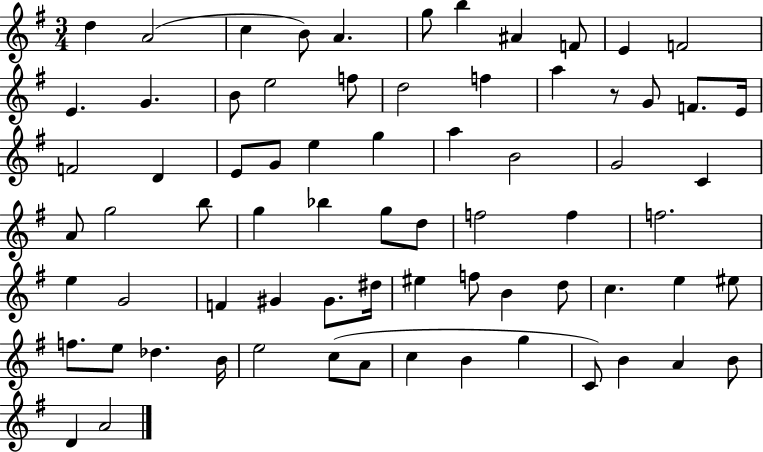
{
  \clef treble
  \numericTimeSignature
  \time 3/4
  \key g \major
  d''4 a'2( | c''4 b'8) a'4. | g''8 b''4 ais'4 f'8 | e'4 f'2 | \break e'4. g'4. | b'8 e''2 f''8 | d''2 f''4 | a''4 r8 g'8 f'8. e'16 | \break f'2 d'4 | e'8 g'8 e''4 g''4 | a''4 b'2 | g'2 c'4 | \break a'8 g''2 b''8 | g''4 bes''4 g''8 d''8 | f''2 f''4 | f''2. | \break e''4 g'2 | f'4 gis'4 gis'8. dis''16 | eis''4 f''8 b'4 d''8 | c''4. e''4 eis''8 | \break f''8. e''8 des''4. b'16 | e''2 c''8( a'8 | c''4 b'4 g''4 | c'8) b'4 a'4 b'8 | \break d'4 a'2 | \bar "|."
}